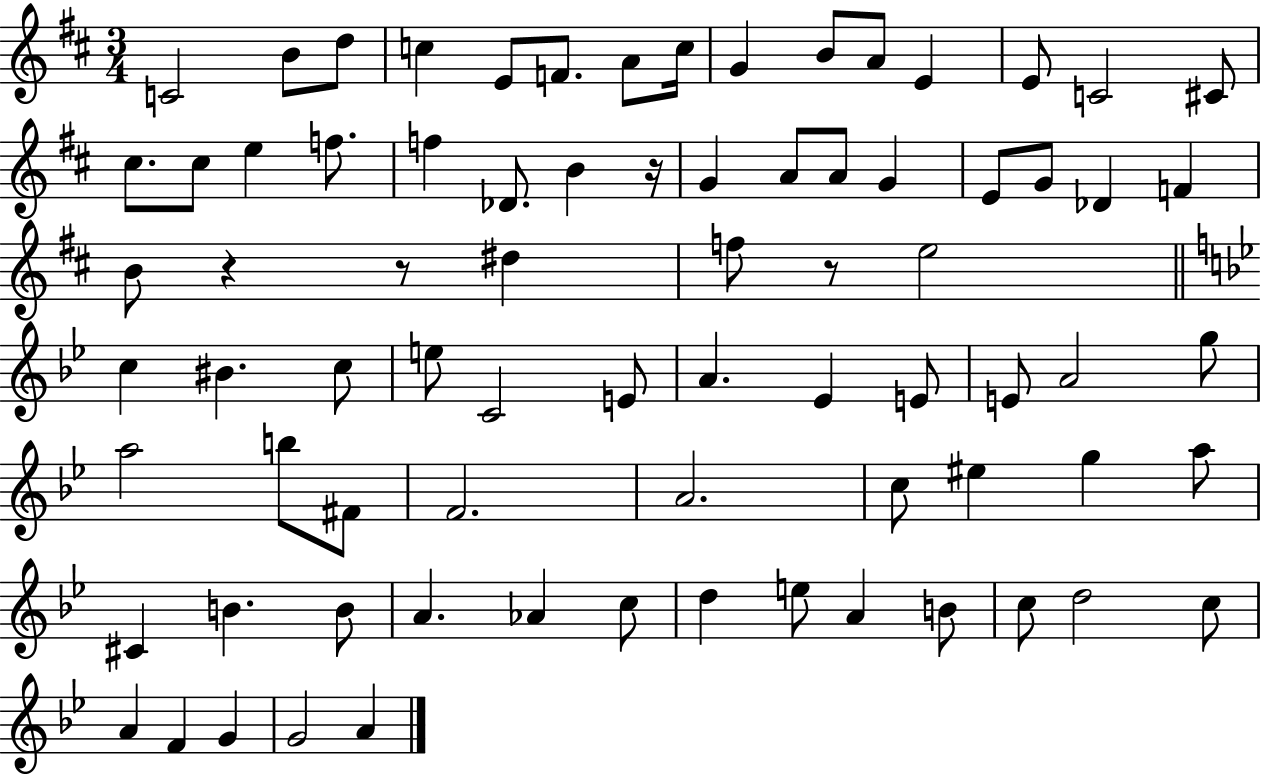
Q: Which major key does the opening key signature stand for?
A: D major